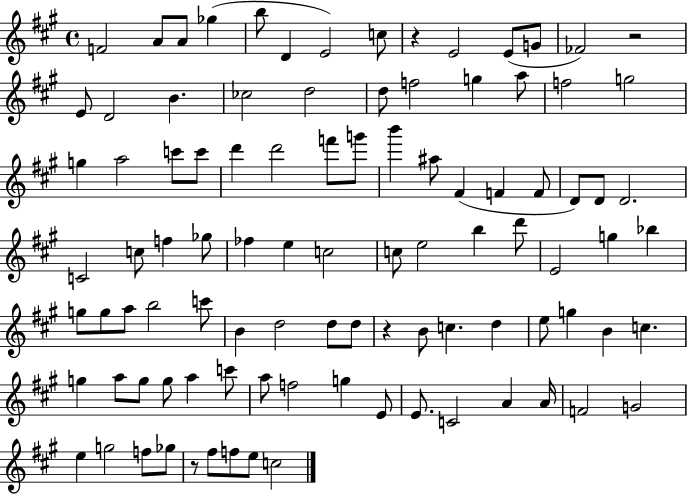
X:1
T:
M:C
L:1/8
K:A
=F4 A A (_g2 | b D2 E4) =c | z2 E4 (E =G | _F4) z4 |
E D4 B3 | _c4 d4 | d =f4 =g2 a | =f4 =g4 |
=g2 a4 =c' =c' | d'2 d'4 =f' =g' | b'2 ^a (F2 =F2 =F | D) D D6 |
=C4 =c =f2 _g | _f2 e2 =c4 | =c e4 b2 d' | E4 =g2 _b2 |
=g =g a b4 =c' | B2 d4 d d | z2 B =c3 d2 | e =g2 B2 =c3 |
=g2 a =g =g a2 =c' | a =f4 =g2 E | E3/2 =C4 A2 A/2 | =F4 =G4 |
e2 =g4 =f _g | z f =f e =c4 |]